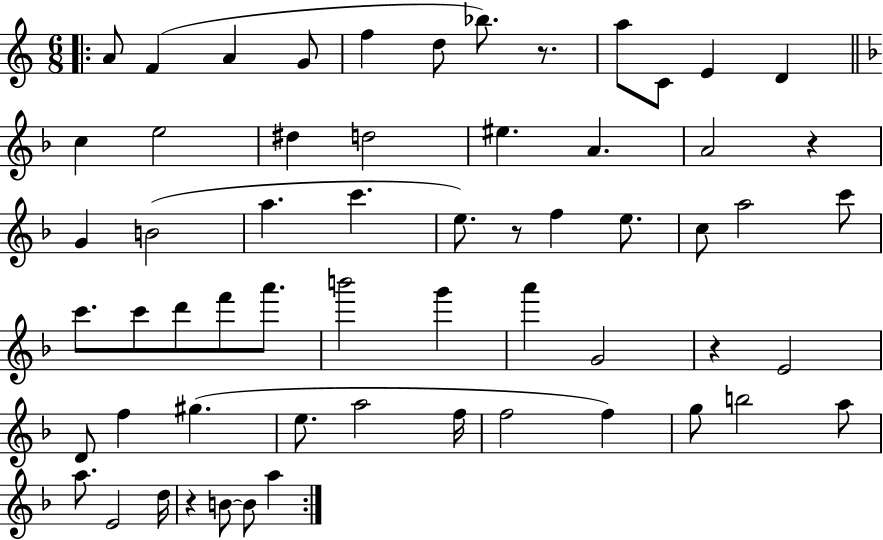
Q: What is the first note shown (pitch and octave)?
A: A4